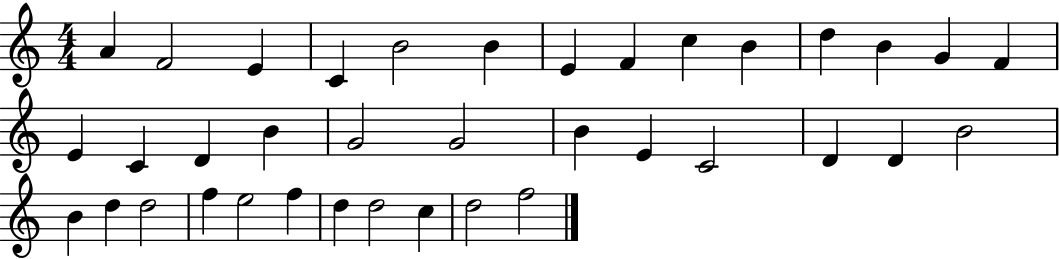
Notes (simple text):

A4/q F4/h E4/q C4/q B4/h B4/q E4/q F4/q C5/q B4/q D5/q B4/q G4/q F4/q E4/q C4/q D4/q B4/q G4/h G4/h B4/q E4/q C4/h D4/q D4/q B4/h B4/q D5/q D5/h F5/q E5/h F5/q D5/q D5/h C5/q D5/h F5/h